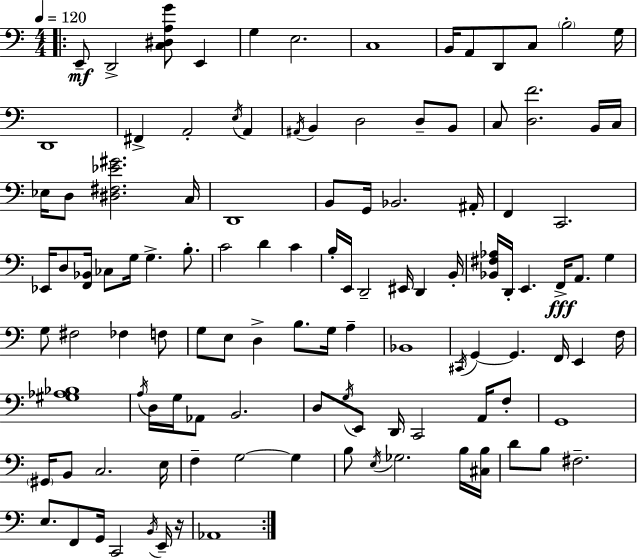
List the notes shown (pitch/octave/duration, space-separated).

E2/e D2/h [C3,D#3,A3,G4]/e E2/q G3/q E3/h. C3/w B2/s A2/e D2/e C3/e B3/h G3/s D2/w F#2/q A2/h {E3/s} A2/q {A#2/s} B2/q D3/h D3/e B2/e C3/e [D3,F4]/h. B2/s C3/s Eb3/s D3/e [D#3,F#3,Eb4,G#4]/h. C3/s D2/w B2/e G2/s Bb2/h. A#2/s F2/q C2/h. Eb2/s D3/e [F2,Bb2]/s Cb3/e G3/s G3/q. B3/e. C4/h D4/q C4/q B3/s E2/s D2/h E#2/s D2/q B2/s [Bb2,F#3,Ab3]/s D2/s E2/q. F2/s A2/e. G3/q G3/e F#3/h Fb3/q F3/e G3/e E3/e D3/q B3/e. G3/s A3/q Bb2/w {C#2/s} G2/q G2/q. F2/s E2/q F3/s [G#3,Ab3,Bb3]/w {A3/s} D3/s G3/s Ab2/e B2/h. D3/e {G3/s} E2/e D2/s C2/h A2/s F3/e G2/w G#2/s B2/e C3/h. E3/s F3/q G3/h G3/q B3/e {E3/s} Gb3/h. B3/s [C#3,B3]/s D4/e B3/e F#3/h. E3/e. F2/e G2/s C2/h {B2/s} E2/s R/s Ab2/w